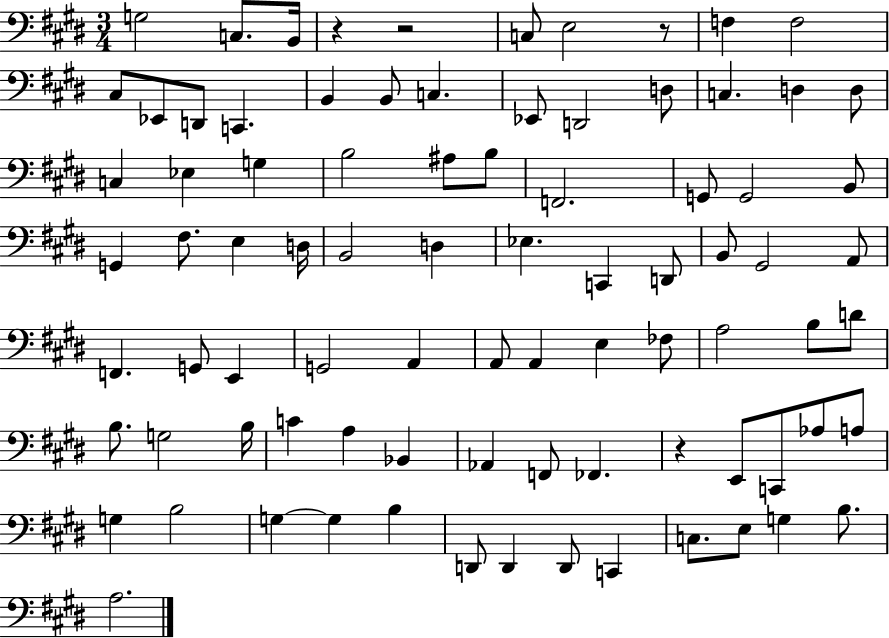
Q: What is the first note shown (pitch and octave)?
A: G3